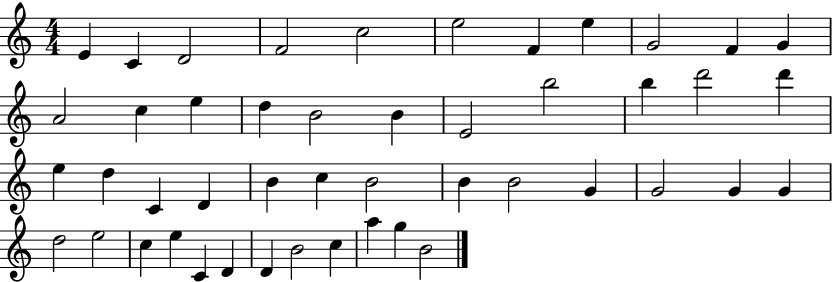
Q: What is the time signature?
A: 4/4